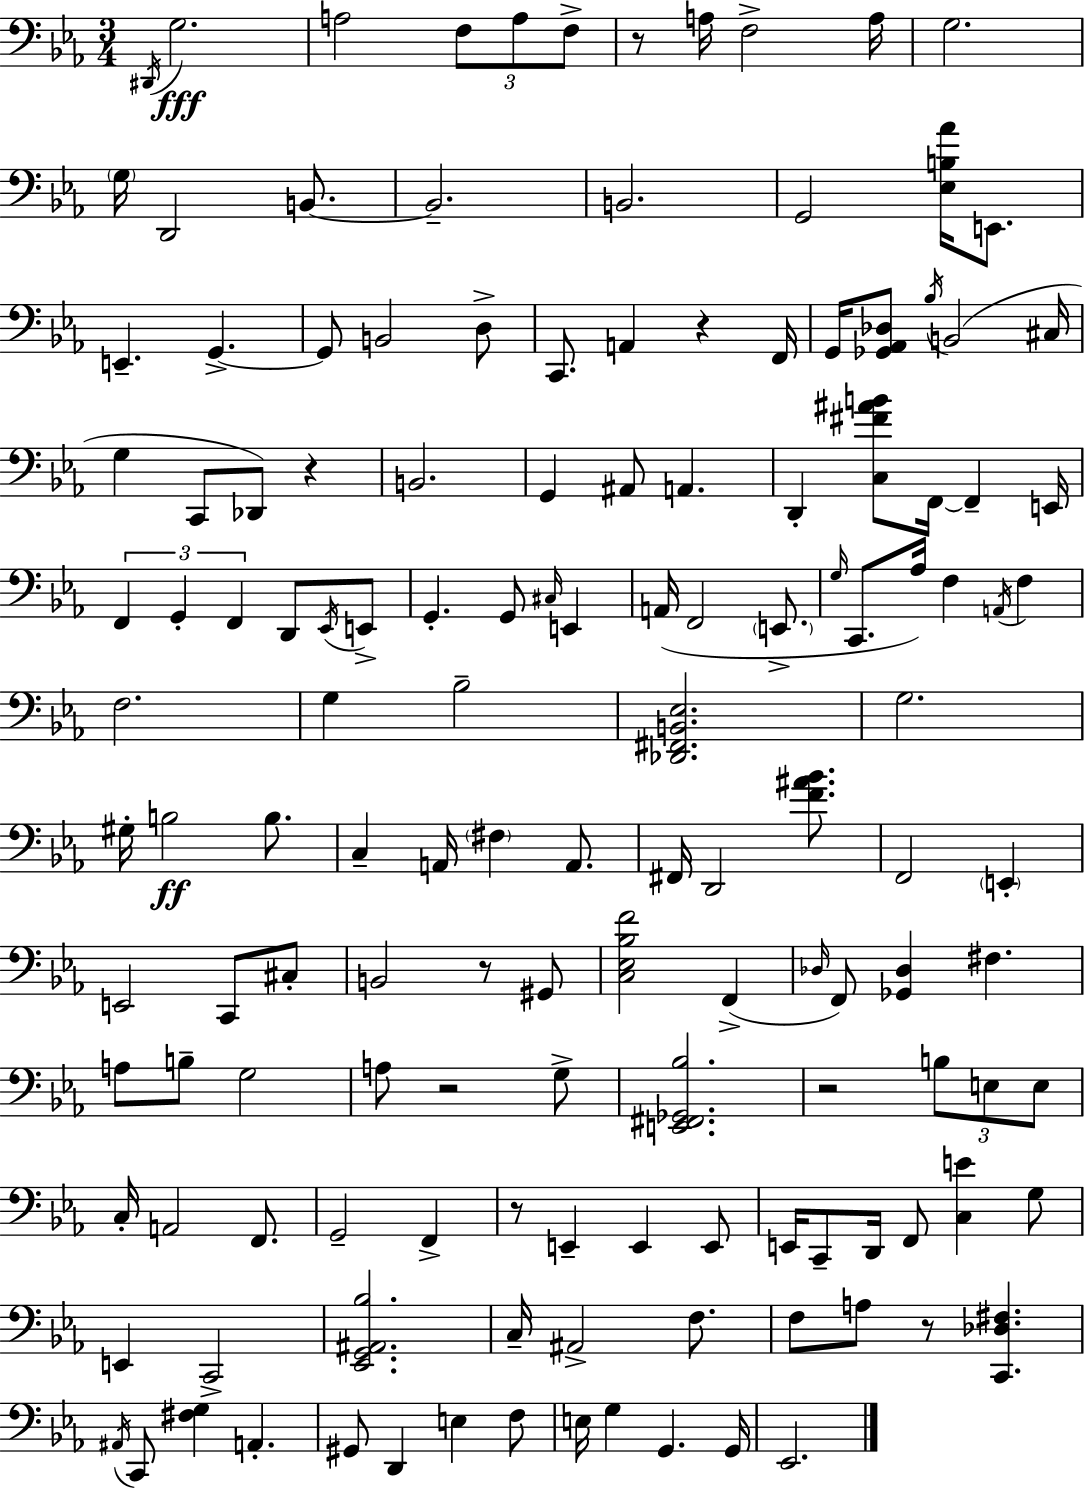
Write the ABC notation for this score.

X:1
T:
M:3/4
L:1/8
K:Eb clef=bass
{/^D,,/2} !fff!G,6 | =A,4 (3F, =A, !accent!F, | z =A,/2 !accent!F,4 =A,/2 | G,6 |
G,/2 D,,4 =B,,3/2- | !tenuto!=B,,6 | =B,,6 | G,,4 [E,=B,A]/2 =E,,3/2 |
!tenuto!=E,,3 !accent!G,,3- | G,, =B,,4 !accent!D, | C,,3/2 =A,,2 z2 F,,/2 | G,,/2 [_G,,A,,_D,] {/B,/2} (=B,,4 ^C,/2 |
G,2 C,, _D,,) z2 | =B,,6 | G,,2 ^A,, =A,,3 | .D,,2 [C,^F^A=B] =F,,/2- !tenuto!=F,,2 =E,,/2 |
(3F,,2 .G,,2 F,,2 D,, {/E,,/2} !accent!=E,, | .G,,3 G,, {^C,/2} =E,,2 | (=A,,/2 F,,4 !accent!=E,,3/2 | {G,/2} C,,3/2 A,/2) F,2 {/=A,,/2} F,2 |
F,6 | G,2 !tenuto!B,4 | [_D,,^F,,=B,,E,]6 | G,6 |
.^G,/2 !ff!=B,4 =B,3/2 | !tenuto!C,2 =A,,/2 ^F,2 =A,,3/2 | ^F,,/2 D,,4 [=F^AB]3/2 | F,,4 .=E,,2 |
=E,,4 C,, .^C, | =B,,4 z ^G,, | [C,E,B,F]4 (!accent!F,,2 | {_D,/2} F,,) [_G,,_D,]2 ^F,3 |
=A, !tenuto!=B, G,4 | =A, z4 !accent!G, | [=E,,^F,,_G,,B,]6 | z4 (3=B, =E, =E, |
.C,/2 =A,,4 F,,3/2 | !tenuto!G,,4 !accent!F,,2 | z !tenuto!=E,,2 =E,,2 =E,, | =E,,/2 !tenuto!C,, D,,/2 F,, [C,=E]2 G, |
=E,,2 !accent!C,,4 | [E,,G,,^A,,B,]6 | !tenuto!C,/2 !accent!^A,,4 F,3/2 | F, =A, z [C,,_D,^F,]3 |
{/^A,,/2} C,, [^F,G,]2 .=A,,3 | ^G,, D,,2 =E,2 F, | =E,/2 G,2 G,,3 G,,/2 | E,,6 |]